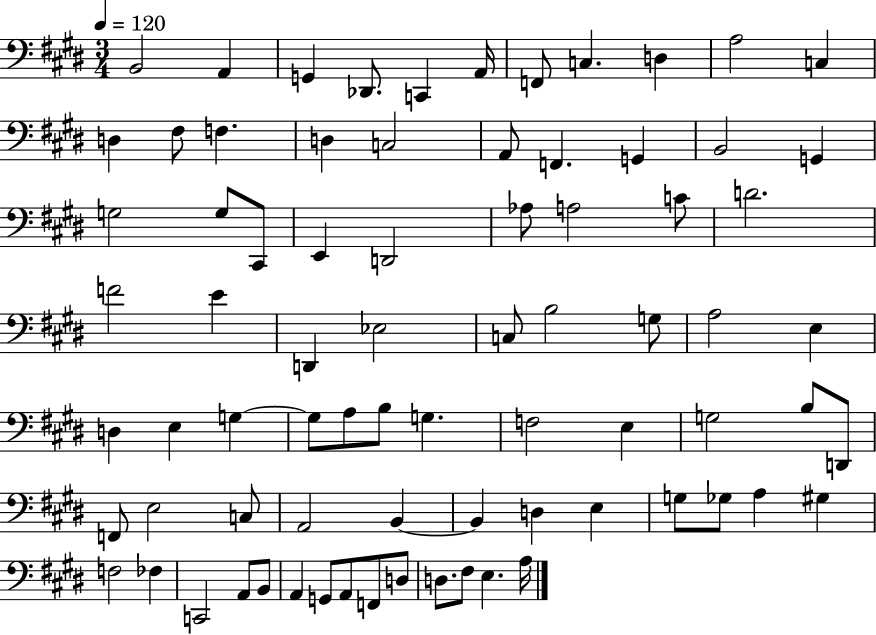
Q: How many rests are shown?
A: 0